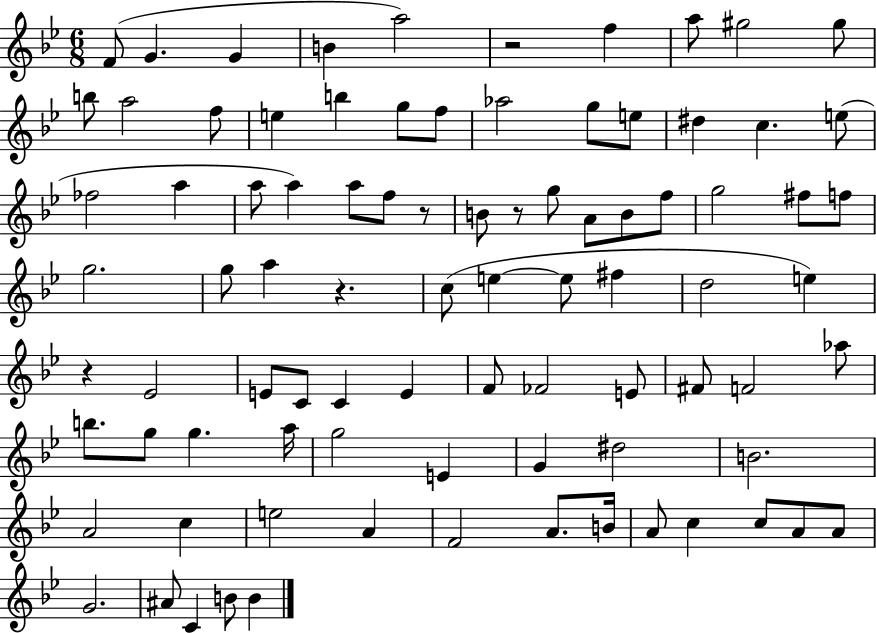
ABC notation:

X:1
T:
M:6/8
L:1/8
K:Bb
(F G3 G2 | =B2 a4) | z4 f2 | a ^g4 ^g |
=b a4 f | =e2 =b2 g f | _a4 g =e | ^d2 c3 (=e |
_f4 a2 | a a2) a f z | =B z g A =B f | g4 ^f =f |
g6 | g a2 z3 | (c =e2- =e ^f2 | d4 =e2) |
z2 E4 | =E C C2 =E2 | F _F4 =E | ^F =F4 _a |
=b3/2 g g3 a/2 | g4 =E2 | G2 ^d4 | =B6 |
A4 c2 | =e4 A2 | F4 A3/2 =B/2 | A c2 c A A |
G6 | ^A C2 =B =B2 |]